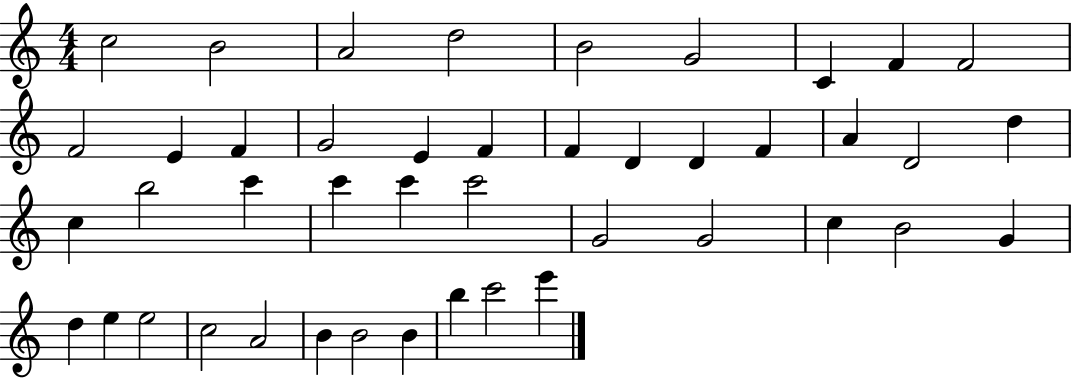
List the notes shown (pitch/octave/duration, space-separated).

C5/h B4/h A4/h D5/h B4/h G4/h C4/q F4/q F4/h F4/h E4/q F4/q G4/h E4/q F4/q F4/q D4/q D4/q F4/q A4/q D4/h D5/q C5/q B5/h C6/q C6/q C6/q C6/h G4/h G4/h C5/q B4/h G4/q D5/q E5/q E5/h C5/h A4/h B4/q B4/h B4/q B5/q C6/h E6/q